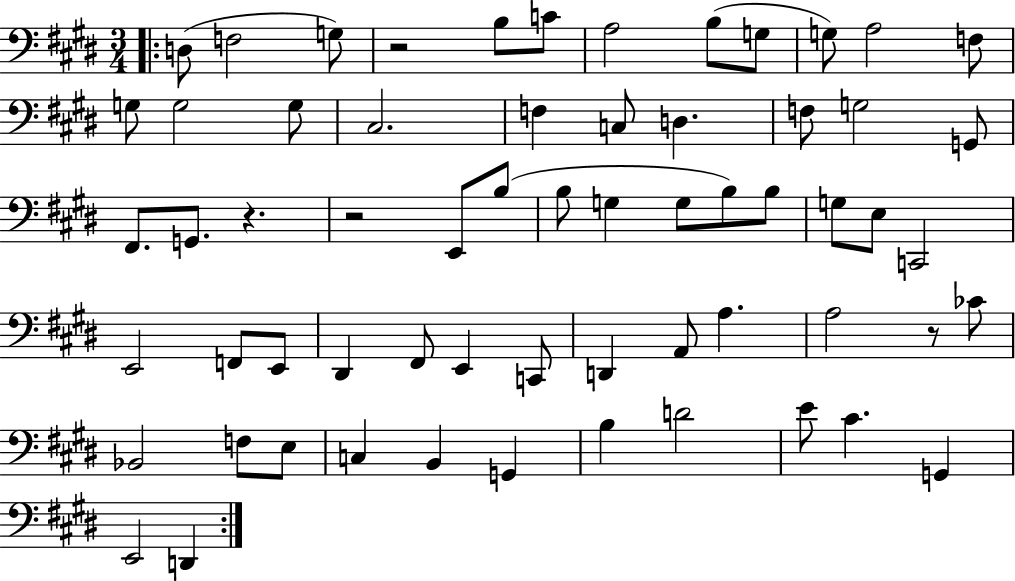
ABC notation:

X:1
T:
M:3/4
L:1/8
K:E clef=bass
|: (=D, =F,4 =G,) | z4 B, =C | A,4 (B, =G, | =G,) A,4 =F, |
=G, =G,4 =G, | C,6 | =F,2 =C, =D,3 | =F, =G,4 =G,, |
F,,3/2 =G,,3/2 z3 | z4 E,, (B, | B, =G,2 =G, B,) B, | =G, E, =C,,4 |
E,,4 =F,, E,, | D,,2 F,, E,,2 =C,, | =D,,2 A,, A,3 | A,4 z _C |
_B,,4 =F, E, | =C,2 B,,2 =G,,2 | B,2 =D4 | E C3 =G,,2 |
E,,4 =D,,2 :|